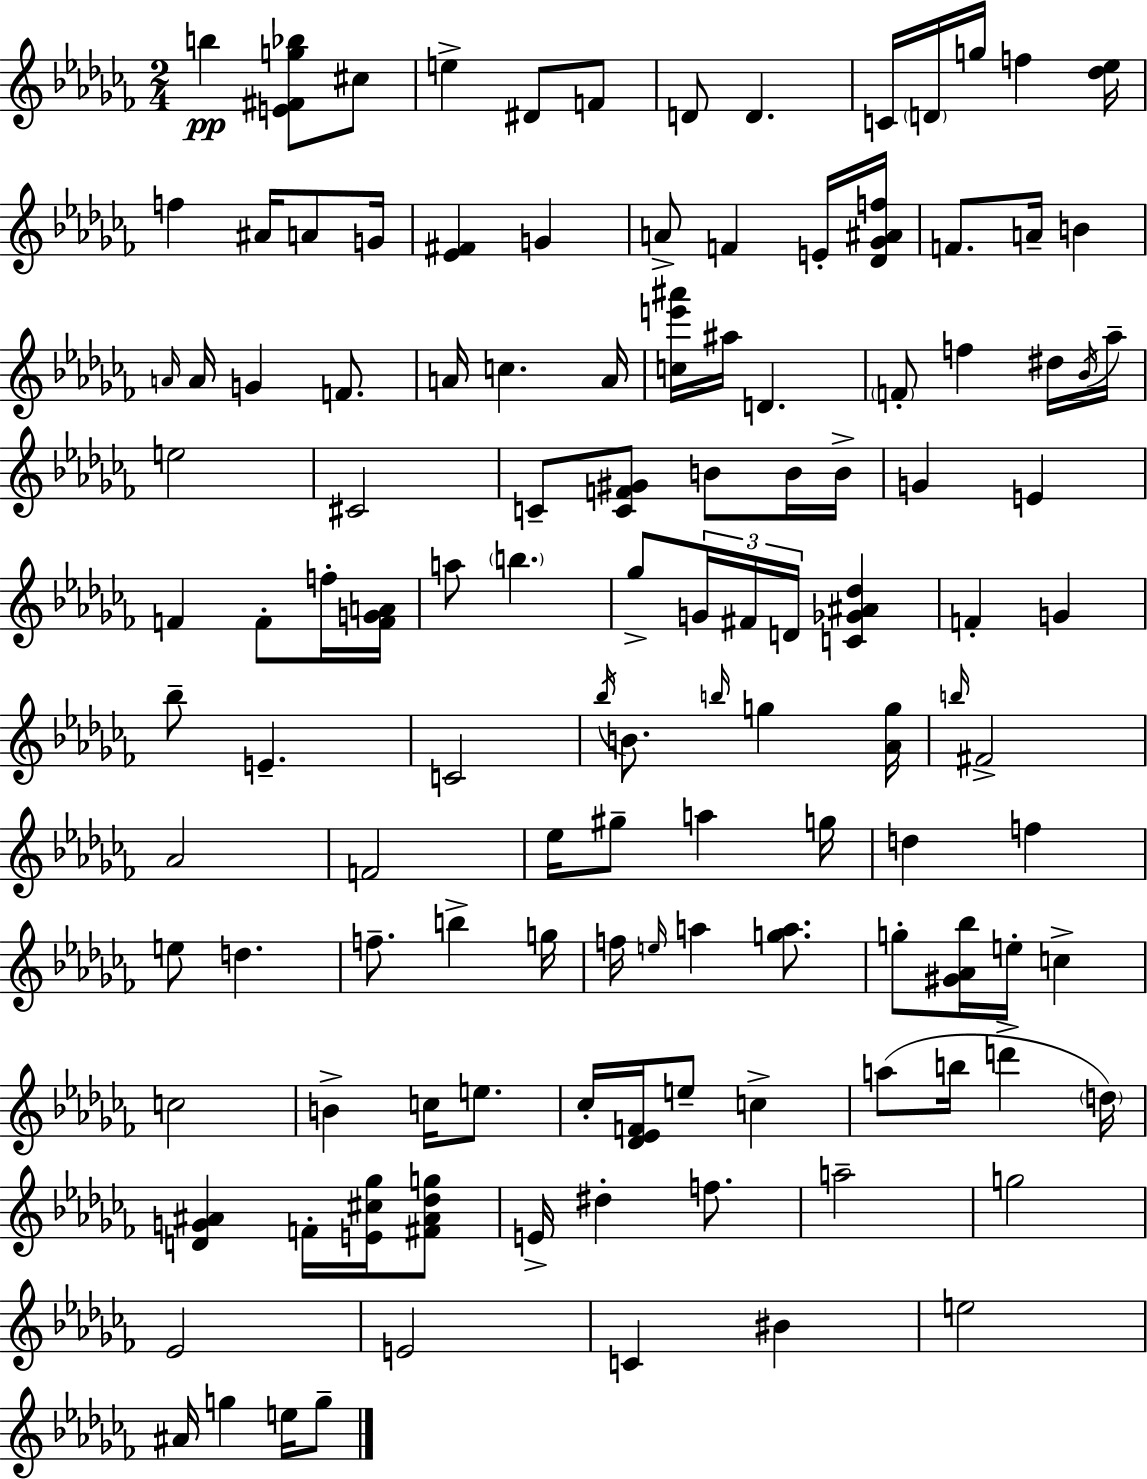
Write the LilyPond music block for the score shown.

{
  \clef treble
  \numericTimeSignature
  \time 2/4
  \key aes \minor
  b''4\pp <e' fis' g'' bes''>8 cis''8 | e''4-> dis'8 f'8 | d'8 d'4. | c'16 \parenthesize d'16 g''16 f''4 <des'' ees''>16 | \break f''4 ais'16 a'8 g'16 | <ees' fis'>4 g'4 | a'8-> f'4 e'16-. <des' ges' ais' f''>16 | f'8. a'16-- b'4 | \break \grace { a'16 } a'16 g'4 f'8. | a'16 c''4. a'16 | <c'' e''' ais'''>16 ais''16 d'4. | \parenthesize f'8-. f''4 dis''16 \acciaccatura { bes'16 } aes''16-- | \break e''2 | cis'2 | c'8-- <c' f' gis'>8 b'8 b'16 b'16-> | g'4 e'4 | \break f'4 f'8-. f''16-. <f' g' a'>16 | a''8 \parenthesize b''4. | ges''8-> \tuplet 3/2 { g'16 fis'16 d'16 } <c' ges' ais' des''>4 | f'4-. g'4 | \break bes''8-- e'4.-- | c'2 | \acciaccatura { bes''16 } b'8. \grace { b''16 } g''4 <aes' g''>16 | \grace { b''16 } fis'2-> | \break aes'2 | f'2 | ees''16 gis''8-- a''4 g''16 | d''4 f''4 | \break e''8 d''4. | f''8.-- b''4-> g''16 | f''16 \grace { e''16 } a''4 <g'' a''>8. | g''8-. <gis' aes' bes''>16 e''16-. c''4-> | \break c''2 | b'4-> c''16 e''8. | ces''16-. <des' ees' f'>16 e''8-- c''4-> | a''8( b''16 d'''4-> \parenthesize d''16) | \break <d' g' ais'>4 f'16-. <e' cis'' ges''>16 <fis' ais' des'' g''>8 | e'16-> dis''4-. f''8. | a''2-- | g''2 | \break ees'2 | e'2 | c'4 bis'4 | e''2 | \break ais'16 g''4 e''16 g''8-- | \bar "|."
}